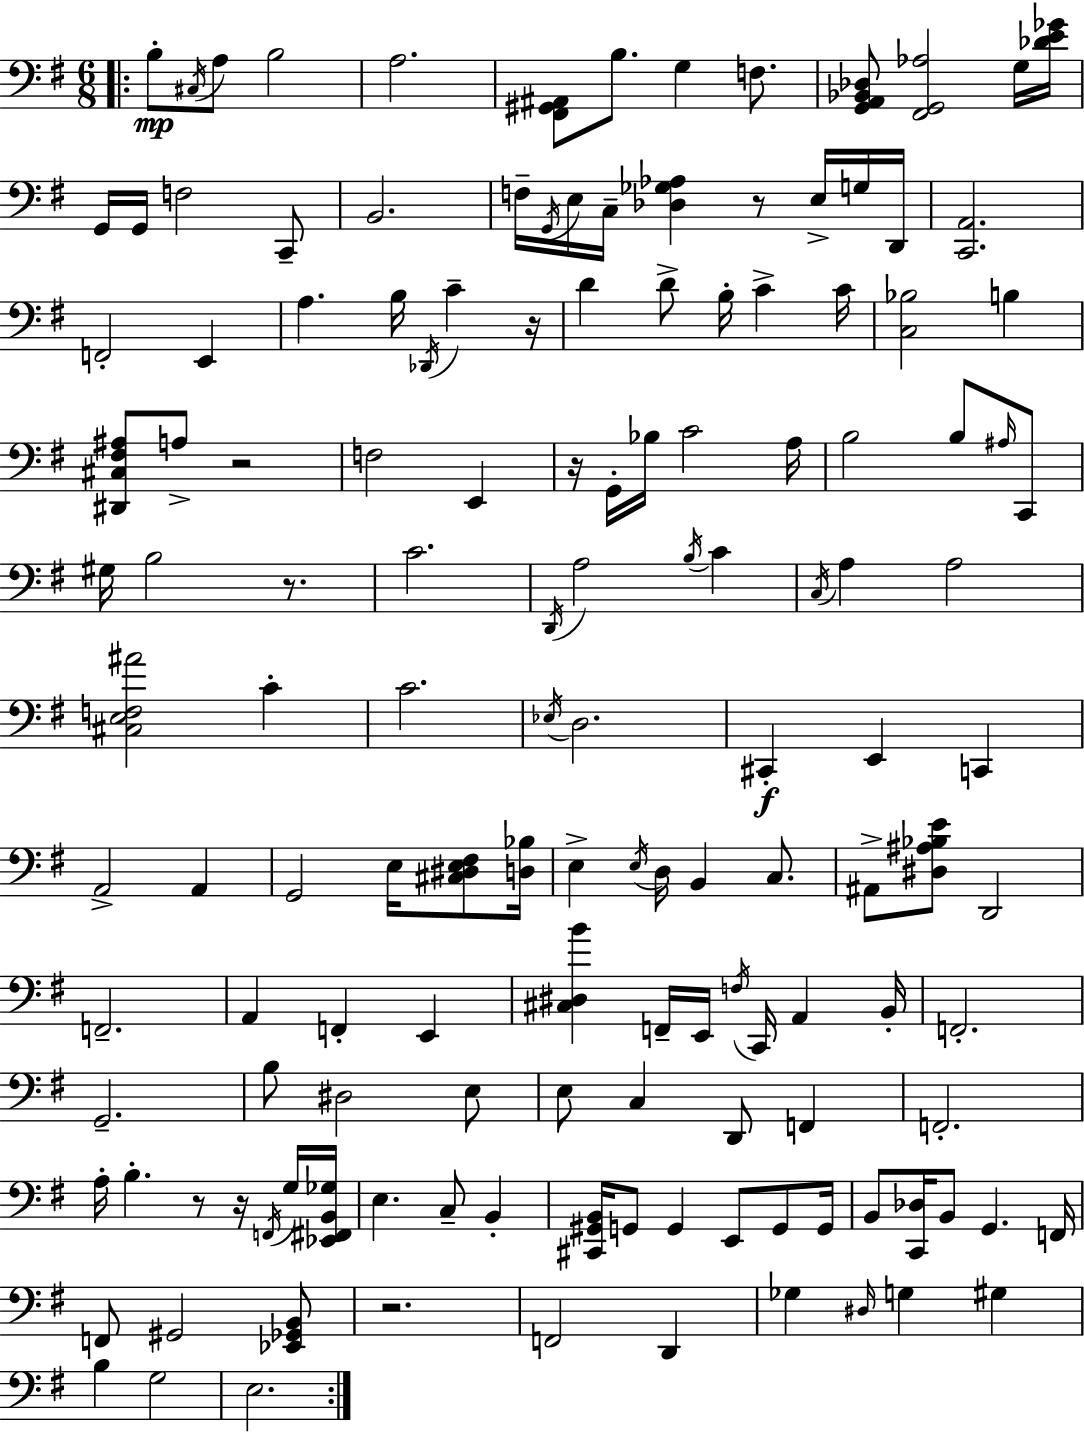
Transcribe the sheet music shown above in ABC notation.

X:1
T:
M:6/8
L:1/8
K:Em clef=bass
|: !mp!.B, {/^C,/2} A, B,4 | A,6 | [F,,^G,,^A,,] B,3/2 =G,2 =F,3/2 | [G,,A,,_B,,_D,] [F,,G,,_A,]4 G,/2 [_DE_G]/2 |
G,,/2 G,,/2 =F,4 !tenuto!C,, | B,,6 | !tenuto!=F,/2 {/G,,/2} E,/2 !tenuto!C,/2 [_D,_G,_A,]2 z !accent!E,/2 =G,/2 =D,,/2 | [C,,A,,]6 |
.=F,,4 E,,2 | A,3 B,/2 {/_D,,/2} !tenuto!C2 z/2 | D2 !accent!D .B,/2 !accent!C2 C/2 | [C,_B,]4 =B,2 |
[^D,,^C,F,^A,] !accent!=A, z4 | =F,4 E,,2 | z/2 .G,,/2 _B,/2 C4 A,/2 | B,4 B, {^A,/2} C,, |
^G,/2 B,4 z3/2 | C6 | {/D,,/2} A,4 {/B,/2} C2 | {/C,/2} A,2 A,4 |
[^C,E,=F,^A]4 .=C2 | C6 | {/_E,/2} D,6 | !f!.^C,,2 E,,2 =C,,2 |
!accent!A,,4 A,,2 | G,,4 E,/2 [^C,^D,E,F,] [=D,_B,]/2 | !accent!E,2 {/E,/2} D,/2 B,,2 C,3/2 | !accent!^A,, [^D,^A,_B,E] =D,,4 |
!tenuto!=F,,6 | A,,2 .=F,,2 E,,2 | [^C,^D,B]2 !tenuto!=F,,/2 E,,/2 {/=F,/2} =C,,/2 A,,2 .B,,/2 | .=F,,6 |
!tenuto!G,,6 | B, ^D,4 E, | E, C,2 D,, =F,,2 | .=F,,6 |
.A,/2 .B,3 z z/2 {/=F,,/2} G,/2 [_E,,^F,,B,,_G,]/2 | E,3 !tenuto!C, .B,,2 | [^C,,^G,,B,,]/2 =G,, =G,,2 E,, =G,, =G,,/2 | B,, [C,,_D,]/2 B,, G,,3 =F,,/2 |
=F,, ^G,,4 [_E,,_G,,B,,] | z6 | =F,,4 D,,2 | _G,2 {^D,/2} =G,2 ^G,2 |
B,2 G,4 | E,6 :|